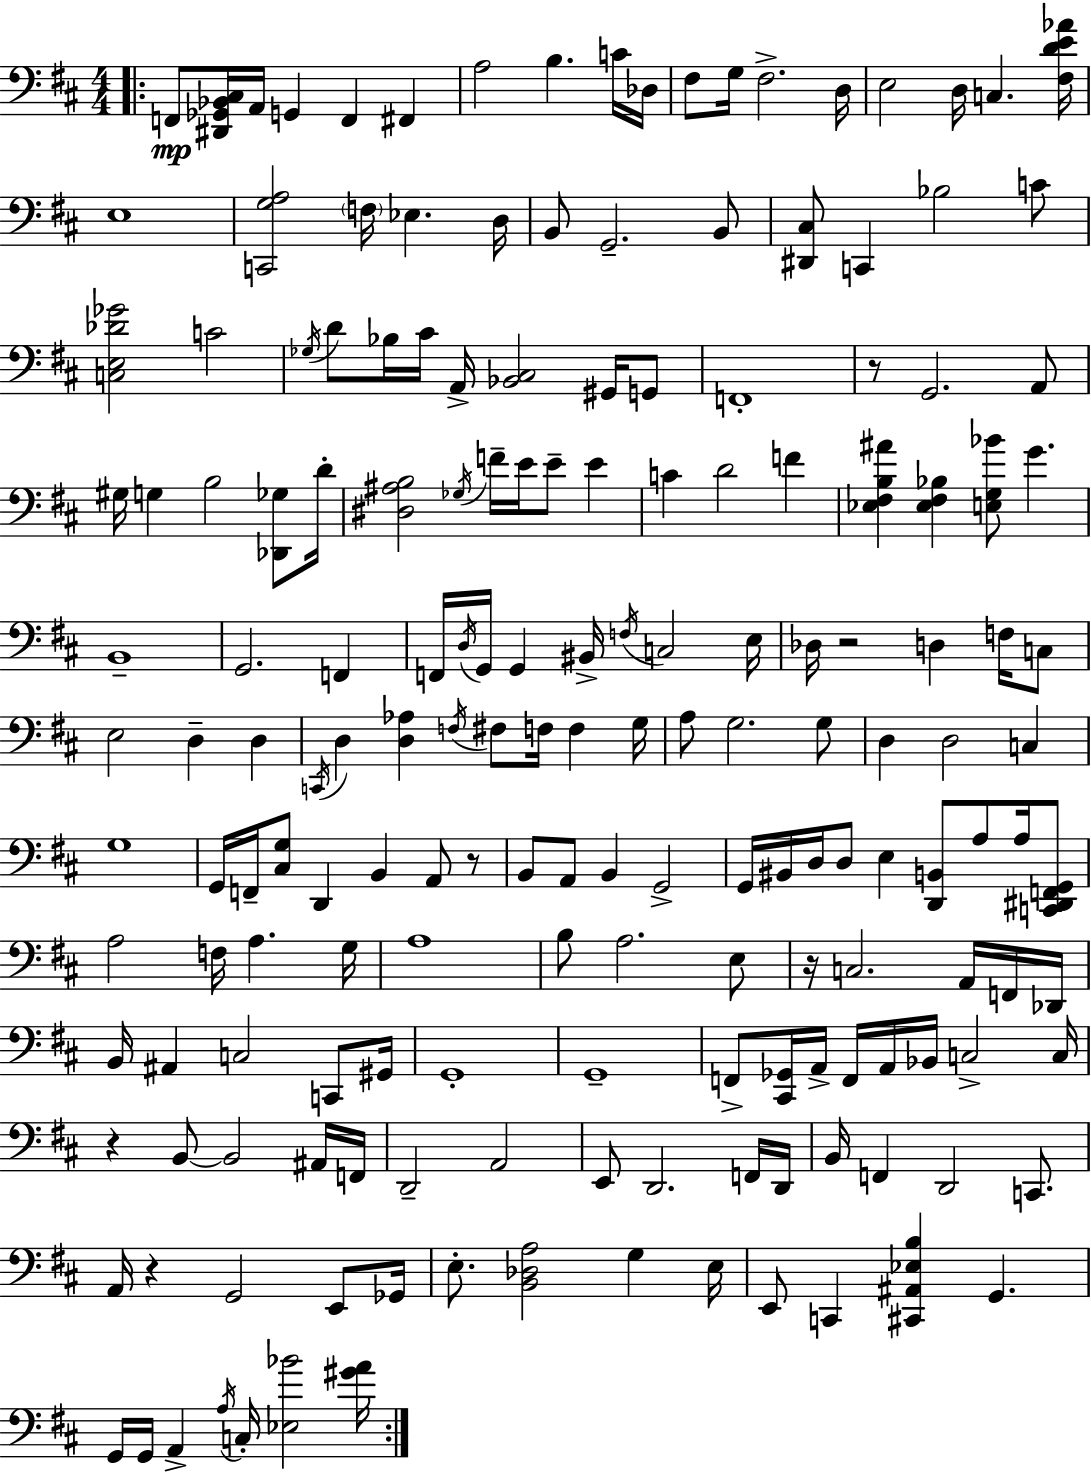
F2/e [D#2,Gb2,Bb2,C#3]/s A2/s G2/q F2/q F#2/q A3/h B3/q. C4/s Db3/s F#3/e G3/s F#3/h. D3/s E3/h D3/s C3/q. [F#3,D4,E4,Ab4]/s E3/w [C2,G3,A3]/h F3/s Eb3/q. D3/s B2/e G2/h. B2/e [D#2,C#3]/e C2/q Bb3/h C4/e [C3,E3,Db4,Gb4]/h C4/h {Gb3/s} D4/e Bb3/s C#4/s A2/s [Bb2,C#3]/h G#2/s G2/e F2/w R/e G2/h. A2/e G#3/s G3/q B3/h [Db2,Gb3]/e D4/s [D#3,A#3,B3]/h {Gb3/s} F4/s E4/s E4/e E4/q C4/q D4/h F4/q [Eb3,F#3,B3,A#4]/q [Eb3,F#3,Bb3]/q [E3,G3,Bb4]/e G4/q. B2/w G2/h. F2/q F2/s {D3/s} G2/s G2/q B#2/s {F3/s} C3/h E3/s Db3/s R/h D3/q F3/s C3/e E3/h D3/q D3/q {C2/s} D3/q [D3,Ab3]/q {F3/s} F#3/e F3/s F3/q G3/s A3/e G3/h. G3/e D3/q D3/h C3/q G3/w G2/s F2/s [C#3,G3]/e D2/q B2/q A2/e R/e B2/e A2/e B2/q G2/h G2/s B#2/s D3/s D3/e E3/q [D2,B2]/e A3/e A3/s [C2,D#2,F2,G2]/e A3/h F3/s A3/q. G3/s A3/w B3/e A3/h. E3/e R/s C3/h. A2/s F2/s Db2/s B2/s A#2/q C3/h C2/e G#2/s G2/w G2/w F2/e [C#2,Gb2]/s A2/s F2/s A2/s Bb2/s C3/h C3/s R/q B2/e B2/h A#2/s F2/s D2/h A2/h E2/e D2/h. F2/s D2/s B2/s F2/q D2/h C2/e. A2/s R/q G2/h E2/e Gb2/s E3/e. [B2,Db3,A3]/h G3/q E3/s E2/e C2/q [C#2,A#2,Eb3,B3]/q G2/q. G2/s G2/s A2/q {A3/s} C3/s [Eb3,Bb4]/h [G#4,A4]/s